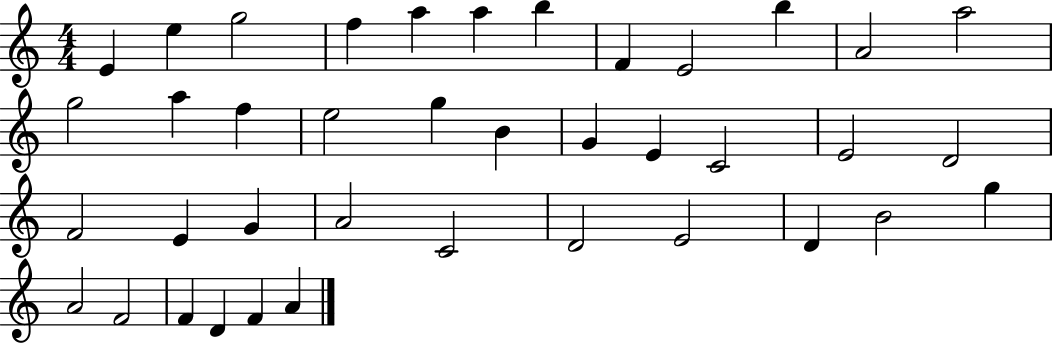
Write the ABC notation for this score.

X:1
T:
M:4/4
L:1/8
K:C
E2 e2 g4 | f2 a2 a2 b2 | F2 E4 b2 | A4 a4 |
g4 a2 f2 | e4 g2 B2 | G2 E2 C4 | E4 D4 |
F4 E2 G2 | A4 C4 | D4 E4 | D2 B4 g2 |
A4 F4 | F2 D2 F2 A2 |]